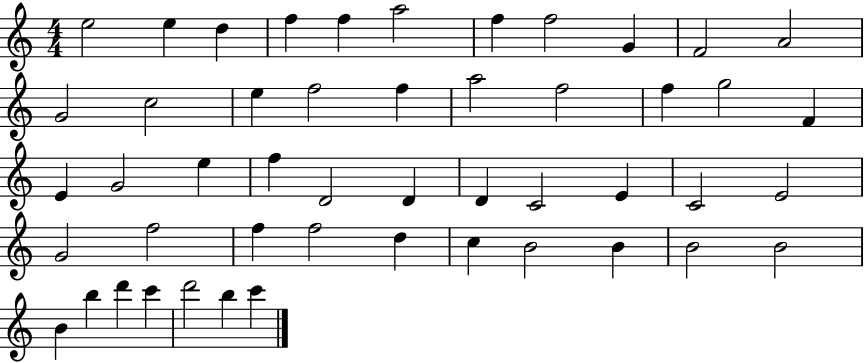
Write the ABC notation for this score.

X:1
T:
M:4/4
L:1/8
K:C
e4 e2 d2 | f2 f2 a4 | f2 f4 G2 | F4 A4 |
G4 c4 | e2 f4 f2 | a4 f4 | f2 g4 F2 |
E2 G4 e2 | f2 D4 D2 | D2 C4 E2 | C4 E4 |
G4 f4 | f2 f4 d2 | c2 B4 B2 | B4 B4 |
B2 b2 d'2 c'2 | d'4 b2 c'2 |]